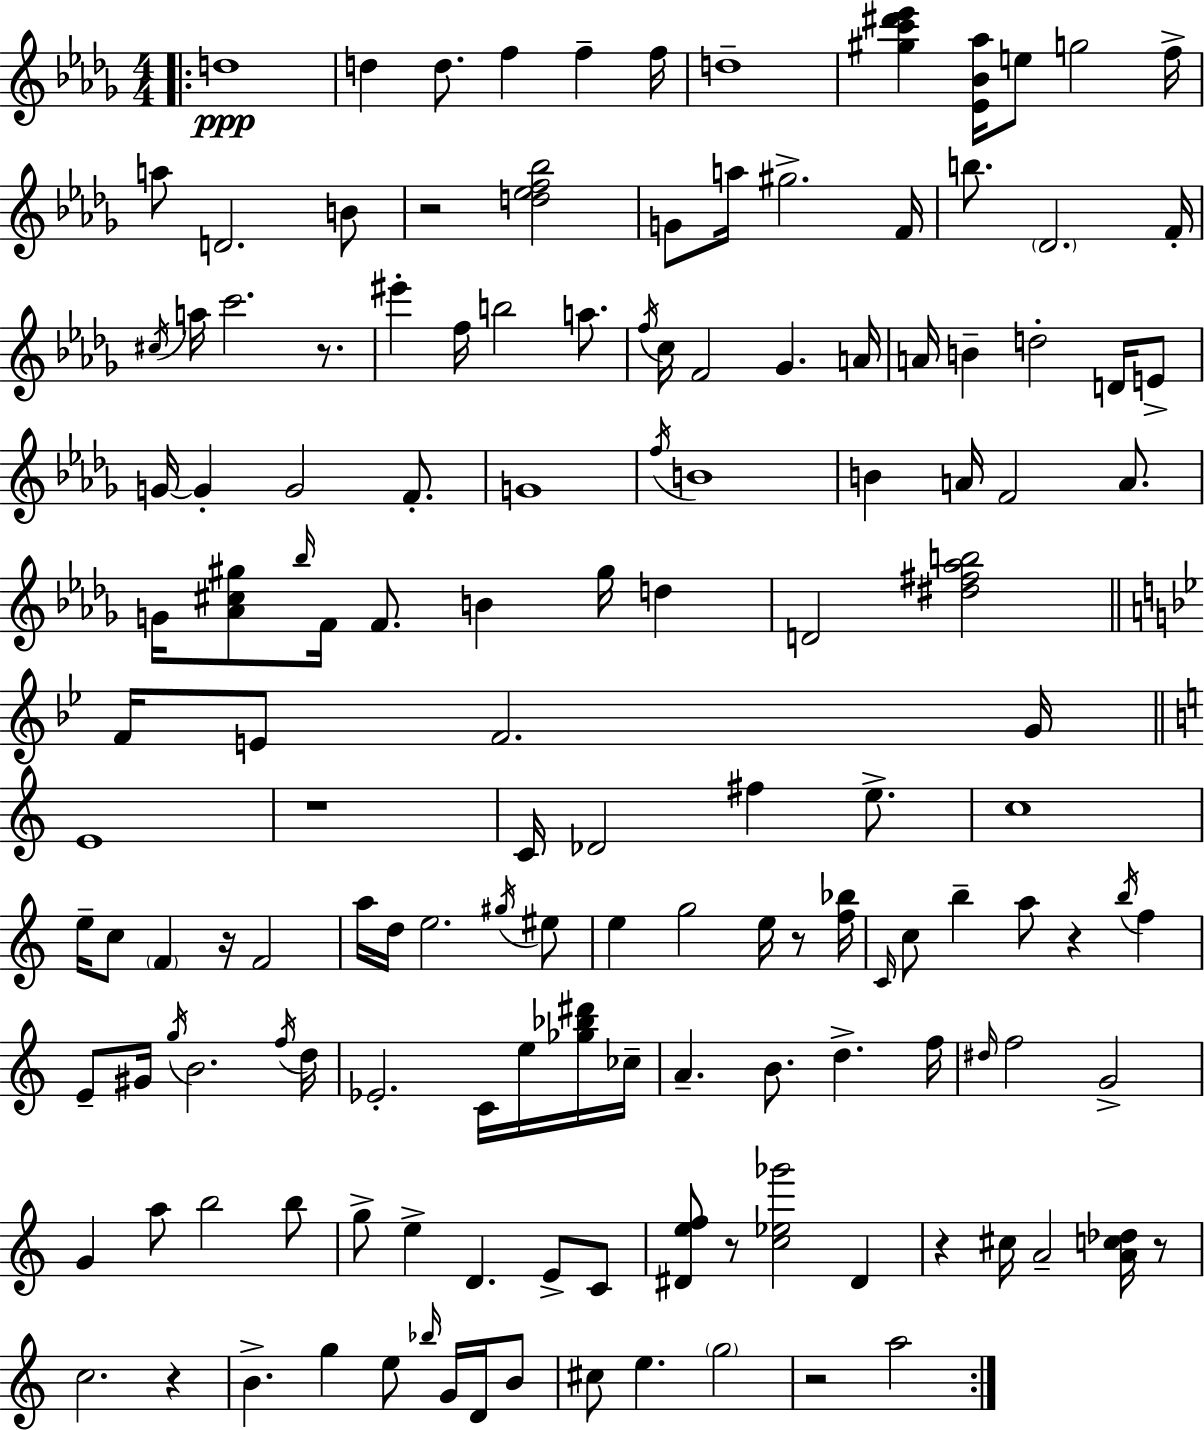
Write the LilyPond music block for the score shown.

{
  \clef treble
  \numericTimeSignature
  \time 4/4
  \key bes \minor
  \repeat volta 2 { \bar ".|:" d''1\ppp | d''4 d''8. f''4 f''4-- f''16 | d''1-- | <gis'' c''' dis''' ees'''>4 <ees' bes' aes''>16 e''8 g''2 f''16-> | \break a''8 d'2. b'8 | r2 <d'' ees'' f'' bes''>2 | g'8 a''16 gis''2.-> f'16 | b''8. \parenthesize des'2. f'16-. | \break \acciaccatura { cis''16 } a''16 c'''2. r8. | eis'''4-. f''16 b''2 a''8. | \acciaccatura { f''16 } c''16 f'2 ges'4. a'16 | a'16 b'4-- d''2-. d'16 e'8-> | \break g'16~ g'4-. g'2 f'8.-. | g'1 | \acciaccatura { f''16 } b'1 | b'4 a'16 f'2 a'8. | \break g'16 <aes' cis'' gis''>8 \grace { bes''16 } f'16 f'8. b'4 gis''16 d''4 | d'2 <dis'' fis'' aes'' b''>2 | \bar "||" \break \key bes \major f'16 e'8 f'2. g'16 | \bar "||" \break \key c \major e'1 | r1 | c'16 des'2 fis''4 e''8.-> | c''1 | \break e''16-- c''8 \parenthesize f'4 r16 f'2 | a''16 d''16 e''2. \acciaccatura { gis''16 } eis''8 | e''4 g''2 e''16 r8 <f'' bes''>16 | \grace { c'16 } c''8 b''4-- a''8 r4 \acciaccatura { b''16 } f''4 | \break e'8-- gis'16 \acciaccatura { g''16 } b'2. \acciaccatura { f''16 } d''16 | ees'2.-. c'16 e''16 <ges'' bes'' dis'''>16 ces''16-- | a'4.-- b'8. d''4.-> f''16 | \grace { dis''16 } f''2 g'2-> | \break g'4 a''8 b''2 b''8 | g''8-> e''4-> d'4. e'8-> c'8 | <dis' e'' f''>8 r8 <c'' ees'' ges'''>2 dis'4 | r4 cis''16 a'2-- <a' c'' des''>16 r8 | \break c''2. r4 | b'4.-> g''4 e''8 \grace { bes''16 } g'16 d'16 b'8 | cis''8 e''4. \parenthesize g''2 | r2 a''2 | \break }
}